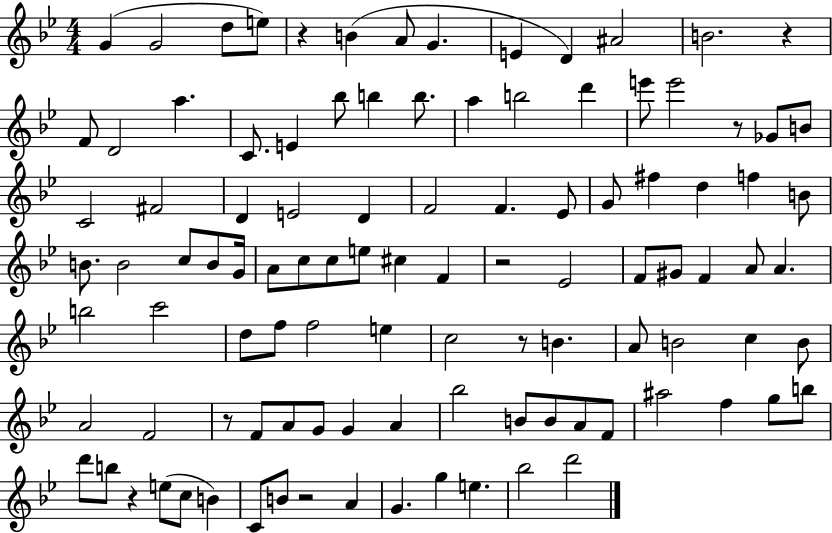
X:1
T:
M:4/4
L:1/8
K:Bb
(G2 G4 d =e) | z2 (=B2 A G3 | =E2 D2) ^A4 | =B6 z2 |
F D4 a3 | C3/2 =E2 b =b2 =b3/2 | a2 =b4 d'2 | =e' =e'4 z _G =B |
C4 ^F4 | D2 =E4 D2 | F4 F3 E | G ^f2 d2 =f2 =B |
=B3/2 =B4 c =B G/2 | A c c =e ^c2 F2 | z4 E4 | F ^G F2 A A3 |
=b4 c'4 | d f f4 =e2 | c4 z =B3 | A =B4 c2 =B |
A4 F4 | z F A G G2 A2 | b4 =B =B A F | ^a4 f2 g =b |
d' =b z2 (=e c =B2) | C =B z4 A2 | G3 g2 =e3 | b4 d'4 |]